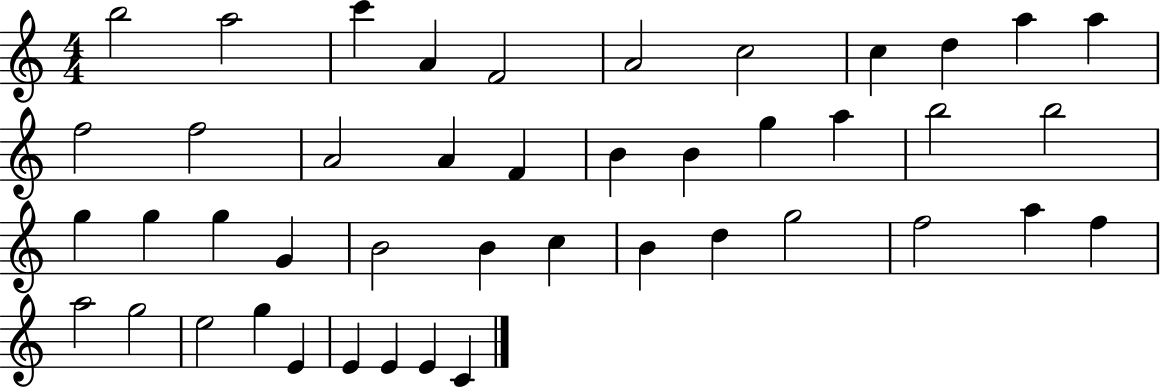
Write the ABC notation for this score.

X:1
T:
M:4/4
L:1/8
K:C
b4 a4 | c'2 A2 F4 | A4 c4 | c2 d2 a2 a2 |
f4 f4 | A4 A2 F2 | B2 B2 g2 a2 | b4 b4 |
g2 g2 g2 G2 | B4 B2 c2 | B2 d2 g4 | f4 a2 f2 |
a4 g4 | e4 g2 E2 | E2 E2 E2 C2 |]